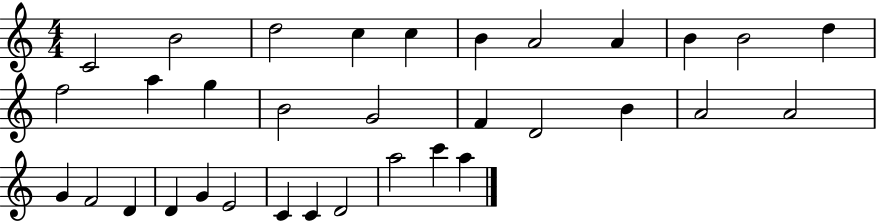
C4/h B4/h D5/h C5/q C5/q B4/q A4/h A4/q B4/q B4/h D5/q F5/h A5/q G5/q B4/h G4/h F4/q D4/h B4/q A4/h A4/h G4/q F4/h D4/q D4/q G4/q E4/h C4/q C4/q D4/h A5/h C6/q A5/q